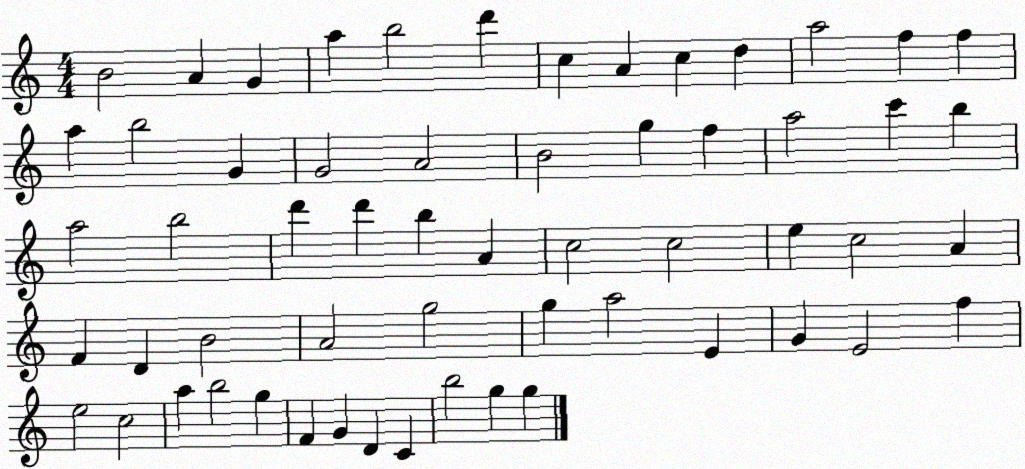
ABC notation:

X:1
T:
M:4/4
L:1/8
K:C
B4 A2 G2 | a2 b4 d'2 | c2 A2 c2 d2 | a4 f2 f2 |
a2 b4 G2 | G4 A4 | B4 g2 f2 | a4 c'2 b2 |
a4 b4 | d'2 d'2 b2 A2 | c4 c4 | e2 c4 A2 |
F2 D2 B4 | A4 g4 | g2 a4 E2 | G2 E4 f2 |
e4 c4 | a2 b4 g2 | F2 G2 D2 C2 | b4 g2 g2 |]